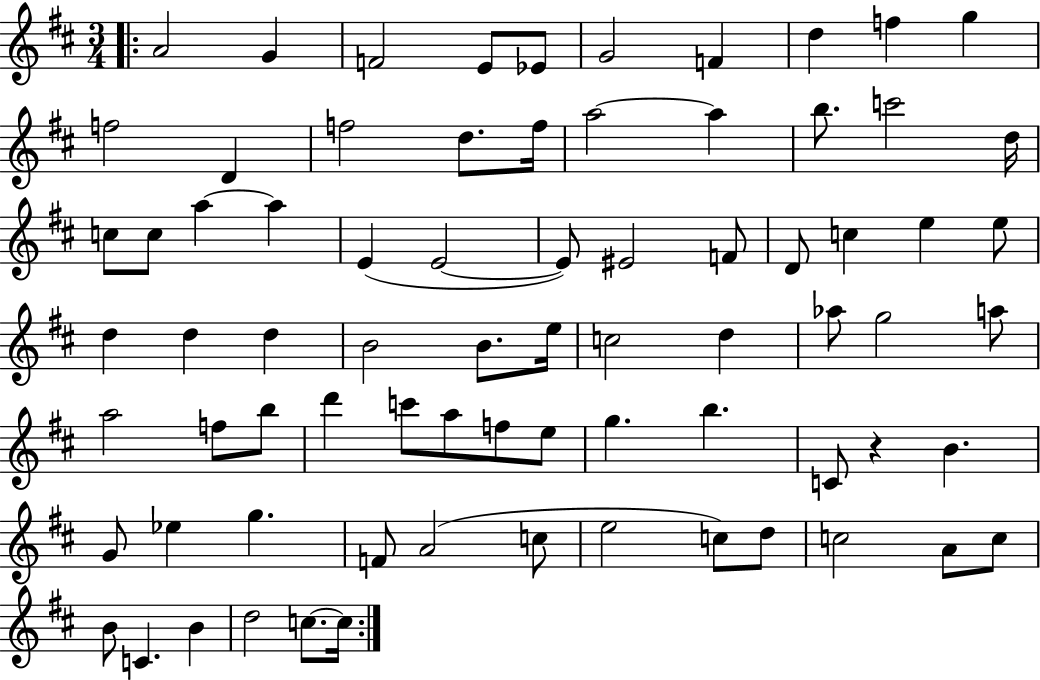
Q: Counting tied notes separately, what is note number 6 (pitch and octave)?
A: G4